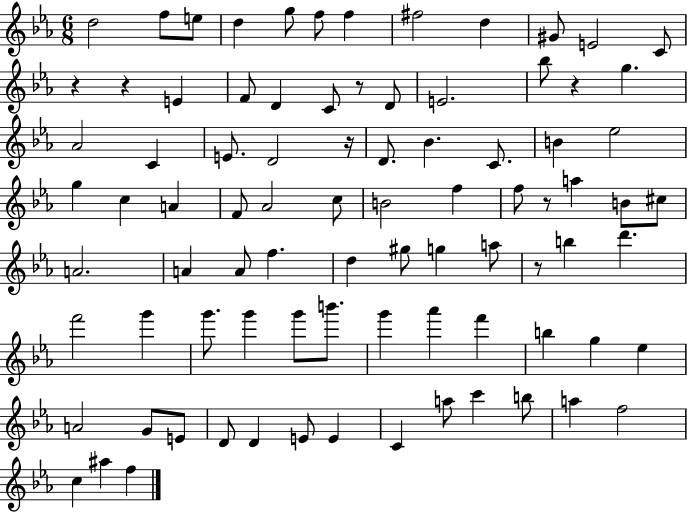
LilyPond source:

{
  \clef treble
  \numericTimeSignature
  \time 6/8
  \key ees \major
  d''2 f''8 e''8 | d''4 g''8 f''8 f''4 | fis''2 d''4 | gis'8 e'2 c'8 | \break r4 r4 e'4 | f'8 d'4 c'8 r8 d'8 | e'2. | bes''8 r4 g''4. | \break aes'2 c'4 | e'8. d'2 r16 | d'8. bes'4. c'8. | b'4 ees''2 | \break g''4 c''4 a'4 | f'8 aes'2 c''8 | b'2 f''4 | f''8 r8 a''4 b'8 cis''8 | \break a'2. | a'4 a'8 f''4. | d''4 gis''8 g''4 a''8 | r8 b''4 d'''4. | \break f'''2 g'''4 | g'''8. g'''4 g'''8 b'''8. | g'''4 aes'''4 f'''4 | b''4 g''4 ees''4 | \break a'2 g'8 e'8 | d'8 d'4 e'8 e'4 | c'4 a''8 c'''4 b''8 | a''4 f''2 | \break c''4 ais''4 f''4 | \bar "|."
}